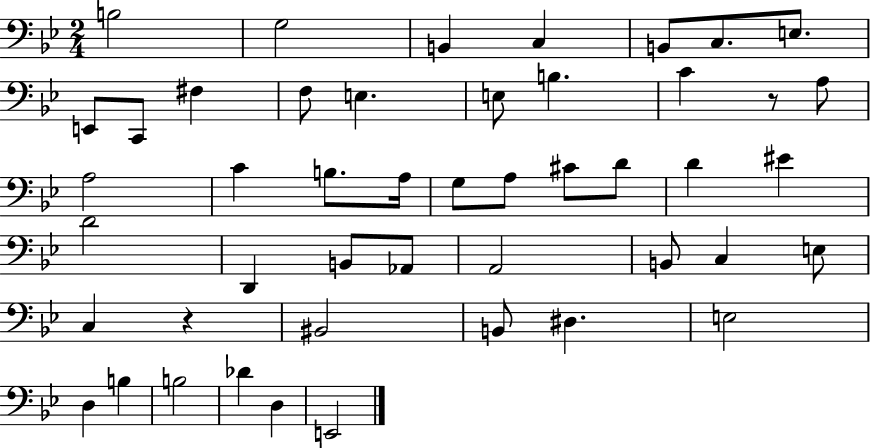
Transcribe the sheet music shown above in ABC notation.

X:1
T:
M:2/4
L:1/8
K:Bb clef=bass
=B,4 | G,4 | =B,,2 C,2 | =B,, C,3/2 =E,3/2 |
=E,, C,, ^F,2 | F, =E,3 | =E, =B,3 | C2 z A, |
A,4 | C2 =B,3/2 A,/2 | G, A, ^C D | D2 ^E2 |
D4 | D,,2 =B,, _A,, | A,,4 | =B,, C,2 =E, |
C,2 z2 | ^B,,4 | =B,, ^D,3 | =E,4 |
D,2 =B,2 | =B,4 | _D2 =D,2 | =E,,4 |]